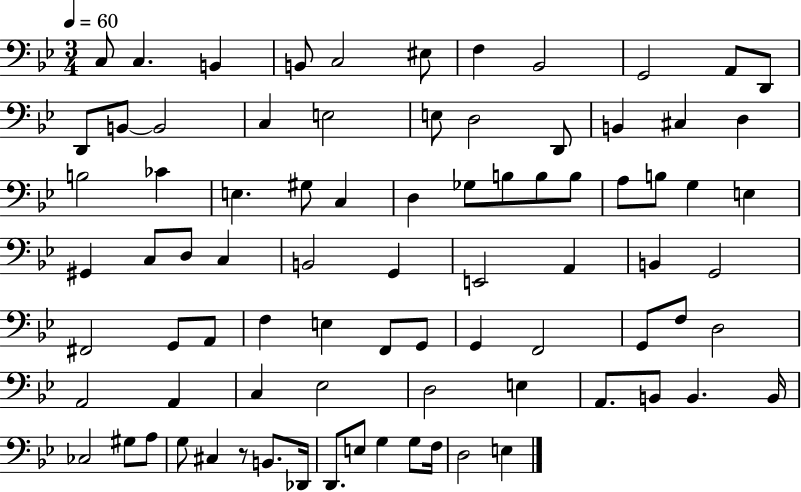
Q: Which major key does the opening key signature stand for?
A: Bb major